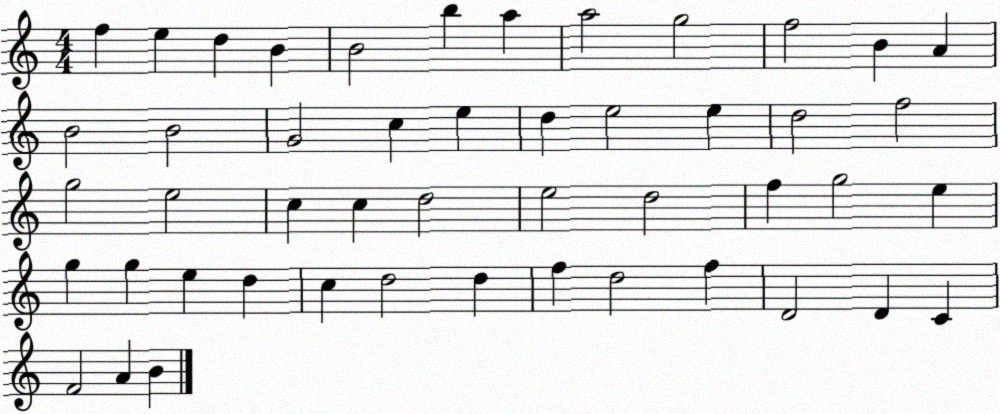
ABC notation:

X:1
T:
M:4/4
L:1/8
K:C
f2 e2 d2 B2 | B4 b2 a2 | a4 g4 | f4 B2 A2 |
B4 B4 | G4 c2 e2 | d2 e4 e2 | d4 f4 |
g4 e4 | c2 c2 d4 | e4 d4 | f2 g4 e2 |
g2 g2 e2 d2 | c2 d4 d2 | f2 d4 f2 | D4 D2 C2 |
F4 A2 B2 |]